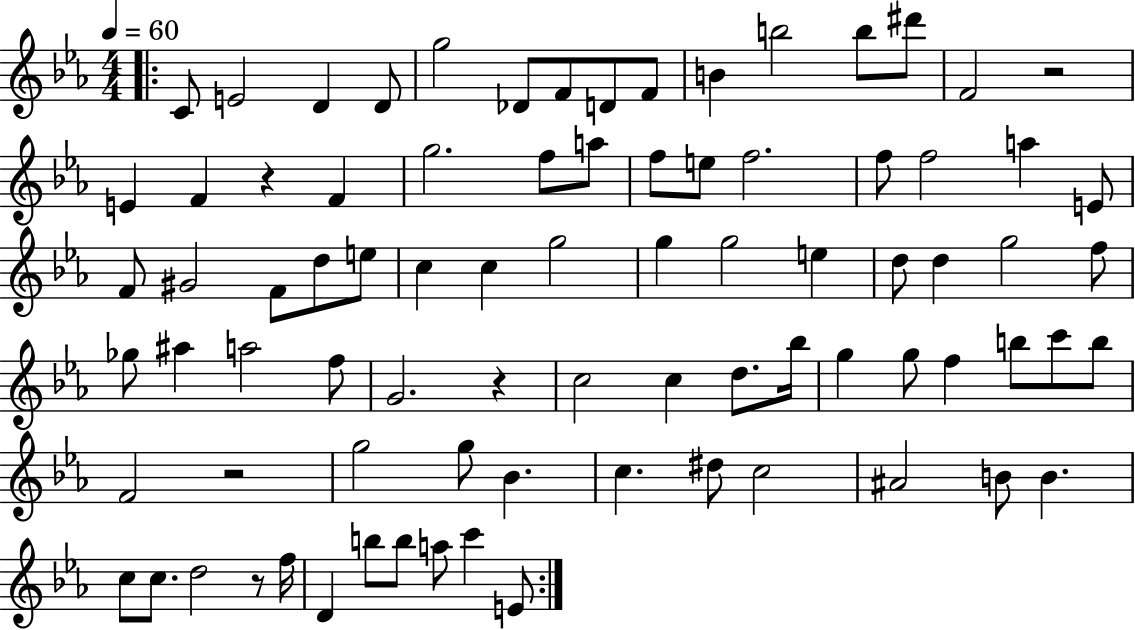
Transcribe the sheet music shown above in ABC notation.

X:1
T:
M:4/4
L:1/8
Q:1/4=60
K:Eb
|: C =E4 D2 D | g4 _D F =D F | =B2 =b4 =b ^d' | F4 z4 |
=E2 F2 z2 F2 | g6 f =a | f =e f6 | f f4 =a2 =E |
F ^G4 F d =e | c2 c2 g4 | g2 g4 =e2 | d d2 g4 f |
_g ^a2 =a4 f | G6 z2 | c4 c2 d3/2 b/2 | g2 g f2 =b c' =b |
F4 z4 | g4 g B3 | c3 ^d c4 | ^A4 =B =B3 |
c c3/2 d4 z f/2 | D2 =b =b =a c'2 =E :|